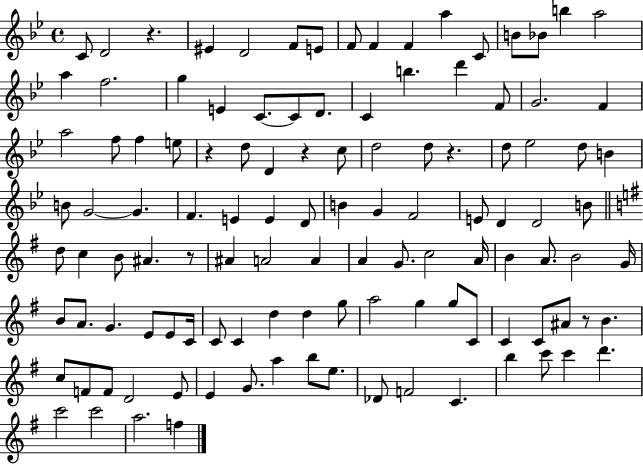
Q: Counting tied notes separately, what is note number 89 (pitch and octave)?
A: B4